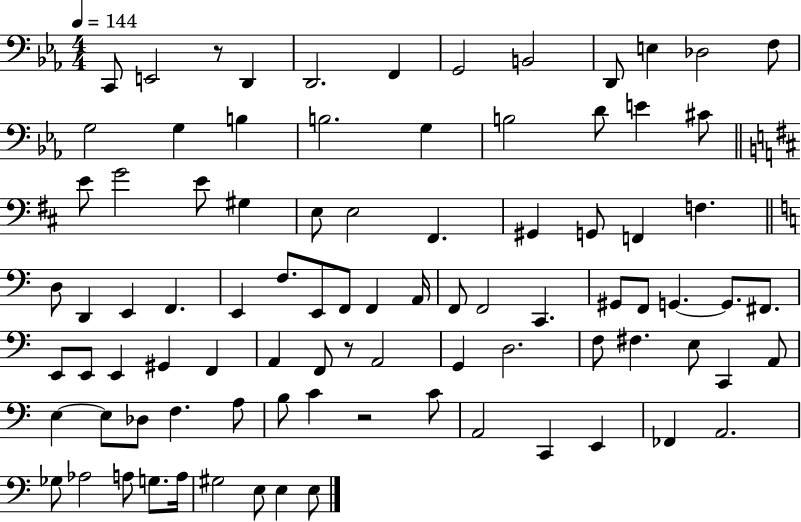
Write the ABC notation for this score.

X:1
T:
M:4/4
L:1/8
Q:1/4=144
K:Eb clef=bass
C,, =E,,4 z D,,2 | D,,6 F,,2 | G,,4 =B,,4 | D,, =E,2 _D,4 F, |
G,4 G,2 =B,2 | =B,6 G,2 | =B,4 D =E2 ^C ||
K:D clef=bass
E G4 E ^G,2 | E, E,4 F,,3 | ^G,,2 =G,, =F,,2 =F,3 ||
K:Am clef=bass
D, D,,2 E,,2 F,,3 | E,,2 F,3/2 E,, F,, F,,2 A,,/2 | F,, F,,4 C,,3 | ^G,, F,, =G,,3- =G,,3/2 ^F,,3/2 |
E,, E,, E,,2 ^G,,2 F,,2 | A,,2 F,, z A,,4 | G,,2 D,6 | F, ^F,3 E, C,,2 A,, |
E,2- E, _D, F,3 A, | B, C2 z4 C | A,,4 C,,2 E,,2 | _F,,2 A,,6 |
_G, _A,4 =A, =G,3/2 =A,/2 | ^G,4 E, E,2 E, |]